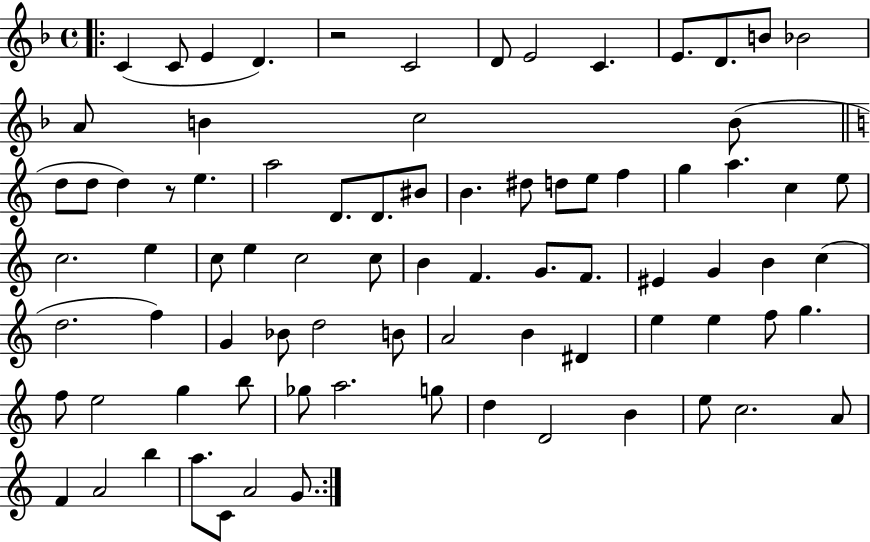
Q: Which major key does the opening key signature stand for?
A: F major